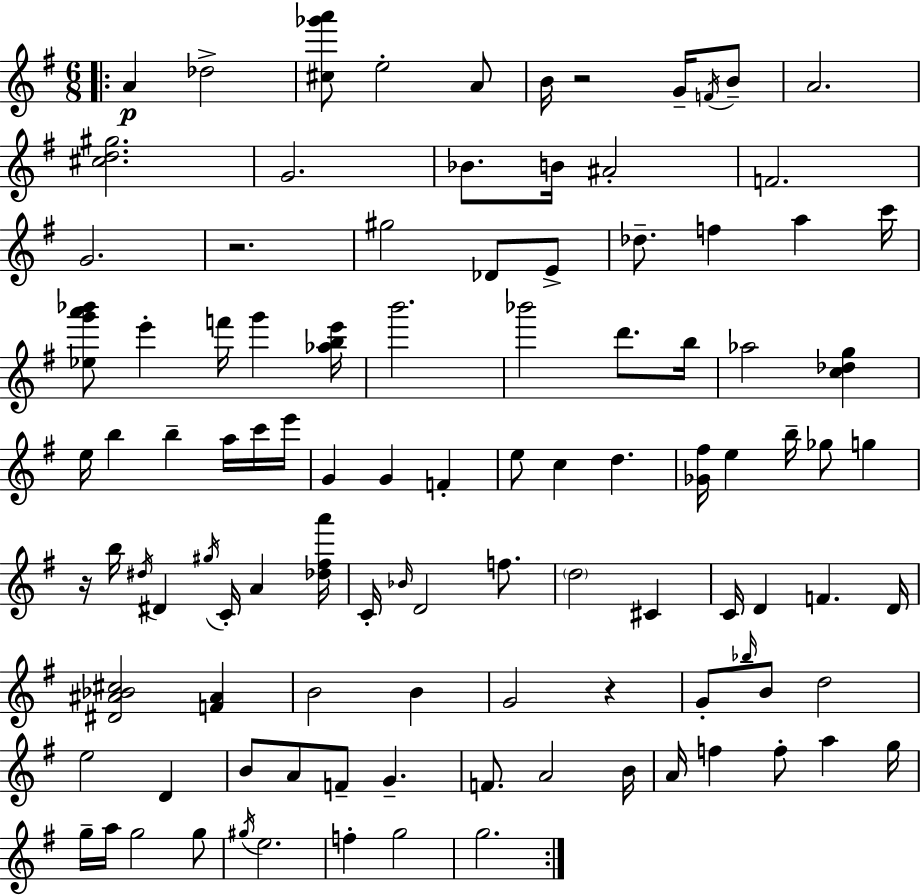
X:1
T:
M:6/8
L:1/8
K:Em
|: !p!A2 !accent!_d4 | [^c_g'a'] .e4 A | B/2 z4 !tenuto!G/2 {/=F/2} !tenuto!B | A6 |
[^cd^g]6 | G6 | _B3/2 =B/2 .^A4 | =F6 |
G6 | z6 | ^g4 _D !accent!E | !tenuto!_d3/2 =f2 a2 c'/2 |
[_eg'a'_b'] .=e'2 =f'/2 g'2 [_a=b=e']/2 | b'6 | _b'4 d'3/2 =b/2 | _a4 [c_dg]2 |
e/2 b2 !tenuto!b2 a/2 c'/2 e'/2 | G2 G2 .=F2 | e c2 d3 | [_Gf]/2 e2 !tenuto!b/2 _g =g2 |
z/2 b/2 {/^d/2} ^D2 {/^g/2} .C/2 A2 [_dfa']/2 | .C/2 {_B/2} D4 =f3/2 | d4 ^C2 | C/2 D2 =F3 D/2 |
[^D^A_B^c]4 [=F^A]2 | B4 B2 | G4 z2 | .G {_b/2} =B d4 |
e4 D2 | B A !tenuto!=F !tenuto!G3 | =F3/2 A4 B/2 | A/2 =f2 .=f a2 g/2 |
!tenuto!g/2 a/2 g4 g | {/^g/2} e6 | .=f2 g4 | g6 :|